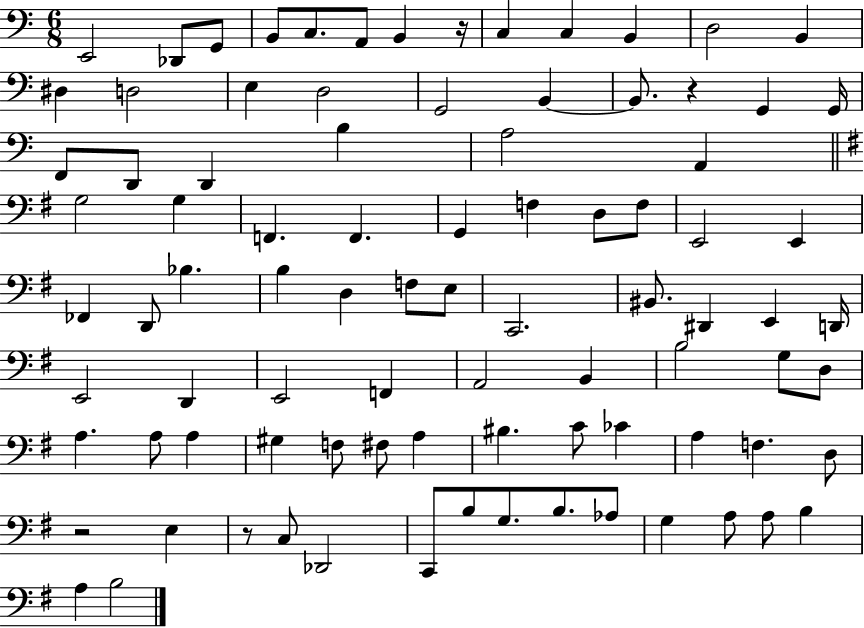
{
  \clef bass
  \numericTimeSignature
  \time 6/8
  \key c \major
  e,2 des,8 g,8 | b,8 c8. a,8 b,4 r16 | c4 c4 b,4 | d2 b,4 | \break dis4 d2 | e4 d2 | g,2 b,4~ | b,8. r4 g,4 g,16 | \break f,8 d,8 d,4 b4 | a2 a,4 | \bar "||" \break \key g \major g2 g4 | f,4. f,4. | g,4 f4 d8 f8 | e,2 e,4 | \break fes,4 d,8 bes4. | b4 d4 f8 e8 | c,2. | bis,8. dis,4 e,4 d,16 | \break e,2 d,4 | e,2 f,4 | a,2 b,4 | b2 g8 d8 | \break a4. a8 a4 | gis4 f8 fis8 a4 | bis4. c'8 ces'4 | a4 f4. d8 | \break r2 e4 | r8 c8 des,2 | c,8 b8 g8. b8. aes8 | g4 a8 a8 b4 | \break a4 b2 | \bar "|."
}